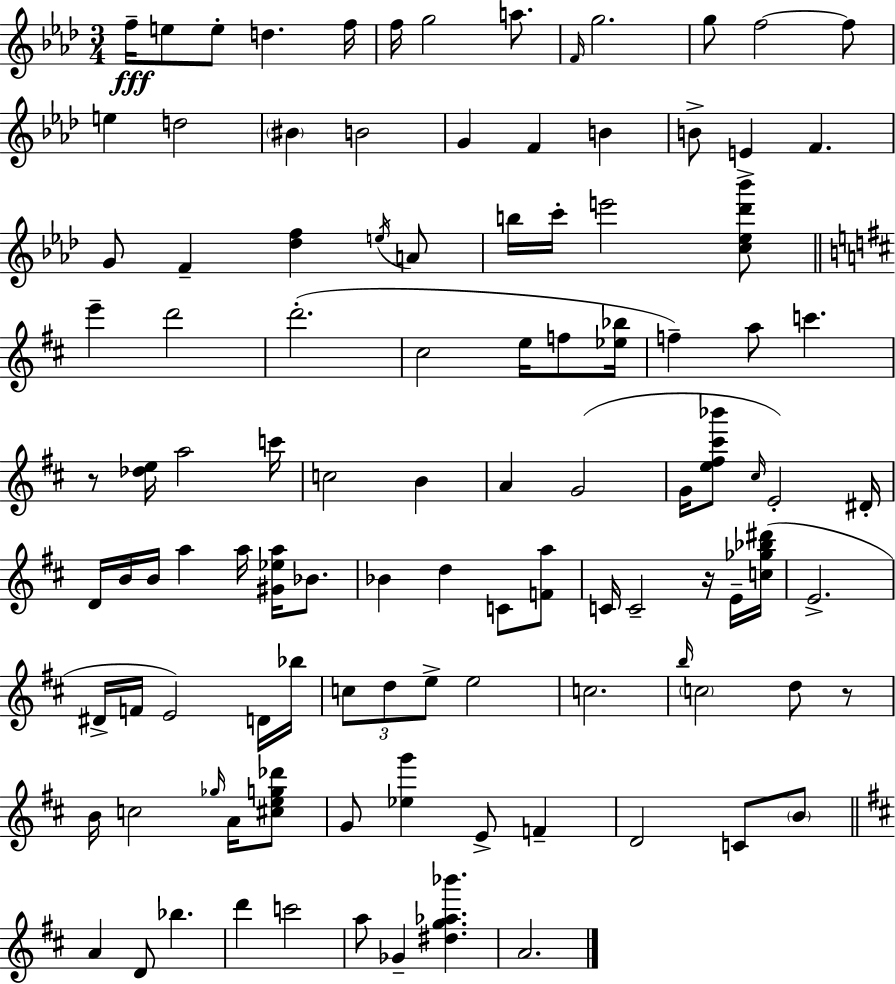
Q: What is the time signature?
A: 3/4